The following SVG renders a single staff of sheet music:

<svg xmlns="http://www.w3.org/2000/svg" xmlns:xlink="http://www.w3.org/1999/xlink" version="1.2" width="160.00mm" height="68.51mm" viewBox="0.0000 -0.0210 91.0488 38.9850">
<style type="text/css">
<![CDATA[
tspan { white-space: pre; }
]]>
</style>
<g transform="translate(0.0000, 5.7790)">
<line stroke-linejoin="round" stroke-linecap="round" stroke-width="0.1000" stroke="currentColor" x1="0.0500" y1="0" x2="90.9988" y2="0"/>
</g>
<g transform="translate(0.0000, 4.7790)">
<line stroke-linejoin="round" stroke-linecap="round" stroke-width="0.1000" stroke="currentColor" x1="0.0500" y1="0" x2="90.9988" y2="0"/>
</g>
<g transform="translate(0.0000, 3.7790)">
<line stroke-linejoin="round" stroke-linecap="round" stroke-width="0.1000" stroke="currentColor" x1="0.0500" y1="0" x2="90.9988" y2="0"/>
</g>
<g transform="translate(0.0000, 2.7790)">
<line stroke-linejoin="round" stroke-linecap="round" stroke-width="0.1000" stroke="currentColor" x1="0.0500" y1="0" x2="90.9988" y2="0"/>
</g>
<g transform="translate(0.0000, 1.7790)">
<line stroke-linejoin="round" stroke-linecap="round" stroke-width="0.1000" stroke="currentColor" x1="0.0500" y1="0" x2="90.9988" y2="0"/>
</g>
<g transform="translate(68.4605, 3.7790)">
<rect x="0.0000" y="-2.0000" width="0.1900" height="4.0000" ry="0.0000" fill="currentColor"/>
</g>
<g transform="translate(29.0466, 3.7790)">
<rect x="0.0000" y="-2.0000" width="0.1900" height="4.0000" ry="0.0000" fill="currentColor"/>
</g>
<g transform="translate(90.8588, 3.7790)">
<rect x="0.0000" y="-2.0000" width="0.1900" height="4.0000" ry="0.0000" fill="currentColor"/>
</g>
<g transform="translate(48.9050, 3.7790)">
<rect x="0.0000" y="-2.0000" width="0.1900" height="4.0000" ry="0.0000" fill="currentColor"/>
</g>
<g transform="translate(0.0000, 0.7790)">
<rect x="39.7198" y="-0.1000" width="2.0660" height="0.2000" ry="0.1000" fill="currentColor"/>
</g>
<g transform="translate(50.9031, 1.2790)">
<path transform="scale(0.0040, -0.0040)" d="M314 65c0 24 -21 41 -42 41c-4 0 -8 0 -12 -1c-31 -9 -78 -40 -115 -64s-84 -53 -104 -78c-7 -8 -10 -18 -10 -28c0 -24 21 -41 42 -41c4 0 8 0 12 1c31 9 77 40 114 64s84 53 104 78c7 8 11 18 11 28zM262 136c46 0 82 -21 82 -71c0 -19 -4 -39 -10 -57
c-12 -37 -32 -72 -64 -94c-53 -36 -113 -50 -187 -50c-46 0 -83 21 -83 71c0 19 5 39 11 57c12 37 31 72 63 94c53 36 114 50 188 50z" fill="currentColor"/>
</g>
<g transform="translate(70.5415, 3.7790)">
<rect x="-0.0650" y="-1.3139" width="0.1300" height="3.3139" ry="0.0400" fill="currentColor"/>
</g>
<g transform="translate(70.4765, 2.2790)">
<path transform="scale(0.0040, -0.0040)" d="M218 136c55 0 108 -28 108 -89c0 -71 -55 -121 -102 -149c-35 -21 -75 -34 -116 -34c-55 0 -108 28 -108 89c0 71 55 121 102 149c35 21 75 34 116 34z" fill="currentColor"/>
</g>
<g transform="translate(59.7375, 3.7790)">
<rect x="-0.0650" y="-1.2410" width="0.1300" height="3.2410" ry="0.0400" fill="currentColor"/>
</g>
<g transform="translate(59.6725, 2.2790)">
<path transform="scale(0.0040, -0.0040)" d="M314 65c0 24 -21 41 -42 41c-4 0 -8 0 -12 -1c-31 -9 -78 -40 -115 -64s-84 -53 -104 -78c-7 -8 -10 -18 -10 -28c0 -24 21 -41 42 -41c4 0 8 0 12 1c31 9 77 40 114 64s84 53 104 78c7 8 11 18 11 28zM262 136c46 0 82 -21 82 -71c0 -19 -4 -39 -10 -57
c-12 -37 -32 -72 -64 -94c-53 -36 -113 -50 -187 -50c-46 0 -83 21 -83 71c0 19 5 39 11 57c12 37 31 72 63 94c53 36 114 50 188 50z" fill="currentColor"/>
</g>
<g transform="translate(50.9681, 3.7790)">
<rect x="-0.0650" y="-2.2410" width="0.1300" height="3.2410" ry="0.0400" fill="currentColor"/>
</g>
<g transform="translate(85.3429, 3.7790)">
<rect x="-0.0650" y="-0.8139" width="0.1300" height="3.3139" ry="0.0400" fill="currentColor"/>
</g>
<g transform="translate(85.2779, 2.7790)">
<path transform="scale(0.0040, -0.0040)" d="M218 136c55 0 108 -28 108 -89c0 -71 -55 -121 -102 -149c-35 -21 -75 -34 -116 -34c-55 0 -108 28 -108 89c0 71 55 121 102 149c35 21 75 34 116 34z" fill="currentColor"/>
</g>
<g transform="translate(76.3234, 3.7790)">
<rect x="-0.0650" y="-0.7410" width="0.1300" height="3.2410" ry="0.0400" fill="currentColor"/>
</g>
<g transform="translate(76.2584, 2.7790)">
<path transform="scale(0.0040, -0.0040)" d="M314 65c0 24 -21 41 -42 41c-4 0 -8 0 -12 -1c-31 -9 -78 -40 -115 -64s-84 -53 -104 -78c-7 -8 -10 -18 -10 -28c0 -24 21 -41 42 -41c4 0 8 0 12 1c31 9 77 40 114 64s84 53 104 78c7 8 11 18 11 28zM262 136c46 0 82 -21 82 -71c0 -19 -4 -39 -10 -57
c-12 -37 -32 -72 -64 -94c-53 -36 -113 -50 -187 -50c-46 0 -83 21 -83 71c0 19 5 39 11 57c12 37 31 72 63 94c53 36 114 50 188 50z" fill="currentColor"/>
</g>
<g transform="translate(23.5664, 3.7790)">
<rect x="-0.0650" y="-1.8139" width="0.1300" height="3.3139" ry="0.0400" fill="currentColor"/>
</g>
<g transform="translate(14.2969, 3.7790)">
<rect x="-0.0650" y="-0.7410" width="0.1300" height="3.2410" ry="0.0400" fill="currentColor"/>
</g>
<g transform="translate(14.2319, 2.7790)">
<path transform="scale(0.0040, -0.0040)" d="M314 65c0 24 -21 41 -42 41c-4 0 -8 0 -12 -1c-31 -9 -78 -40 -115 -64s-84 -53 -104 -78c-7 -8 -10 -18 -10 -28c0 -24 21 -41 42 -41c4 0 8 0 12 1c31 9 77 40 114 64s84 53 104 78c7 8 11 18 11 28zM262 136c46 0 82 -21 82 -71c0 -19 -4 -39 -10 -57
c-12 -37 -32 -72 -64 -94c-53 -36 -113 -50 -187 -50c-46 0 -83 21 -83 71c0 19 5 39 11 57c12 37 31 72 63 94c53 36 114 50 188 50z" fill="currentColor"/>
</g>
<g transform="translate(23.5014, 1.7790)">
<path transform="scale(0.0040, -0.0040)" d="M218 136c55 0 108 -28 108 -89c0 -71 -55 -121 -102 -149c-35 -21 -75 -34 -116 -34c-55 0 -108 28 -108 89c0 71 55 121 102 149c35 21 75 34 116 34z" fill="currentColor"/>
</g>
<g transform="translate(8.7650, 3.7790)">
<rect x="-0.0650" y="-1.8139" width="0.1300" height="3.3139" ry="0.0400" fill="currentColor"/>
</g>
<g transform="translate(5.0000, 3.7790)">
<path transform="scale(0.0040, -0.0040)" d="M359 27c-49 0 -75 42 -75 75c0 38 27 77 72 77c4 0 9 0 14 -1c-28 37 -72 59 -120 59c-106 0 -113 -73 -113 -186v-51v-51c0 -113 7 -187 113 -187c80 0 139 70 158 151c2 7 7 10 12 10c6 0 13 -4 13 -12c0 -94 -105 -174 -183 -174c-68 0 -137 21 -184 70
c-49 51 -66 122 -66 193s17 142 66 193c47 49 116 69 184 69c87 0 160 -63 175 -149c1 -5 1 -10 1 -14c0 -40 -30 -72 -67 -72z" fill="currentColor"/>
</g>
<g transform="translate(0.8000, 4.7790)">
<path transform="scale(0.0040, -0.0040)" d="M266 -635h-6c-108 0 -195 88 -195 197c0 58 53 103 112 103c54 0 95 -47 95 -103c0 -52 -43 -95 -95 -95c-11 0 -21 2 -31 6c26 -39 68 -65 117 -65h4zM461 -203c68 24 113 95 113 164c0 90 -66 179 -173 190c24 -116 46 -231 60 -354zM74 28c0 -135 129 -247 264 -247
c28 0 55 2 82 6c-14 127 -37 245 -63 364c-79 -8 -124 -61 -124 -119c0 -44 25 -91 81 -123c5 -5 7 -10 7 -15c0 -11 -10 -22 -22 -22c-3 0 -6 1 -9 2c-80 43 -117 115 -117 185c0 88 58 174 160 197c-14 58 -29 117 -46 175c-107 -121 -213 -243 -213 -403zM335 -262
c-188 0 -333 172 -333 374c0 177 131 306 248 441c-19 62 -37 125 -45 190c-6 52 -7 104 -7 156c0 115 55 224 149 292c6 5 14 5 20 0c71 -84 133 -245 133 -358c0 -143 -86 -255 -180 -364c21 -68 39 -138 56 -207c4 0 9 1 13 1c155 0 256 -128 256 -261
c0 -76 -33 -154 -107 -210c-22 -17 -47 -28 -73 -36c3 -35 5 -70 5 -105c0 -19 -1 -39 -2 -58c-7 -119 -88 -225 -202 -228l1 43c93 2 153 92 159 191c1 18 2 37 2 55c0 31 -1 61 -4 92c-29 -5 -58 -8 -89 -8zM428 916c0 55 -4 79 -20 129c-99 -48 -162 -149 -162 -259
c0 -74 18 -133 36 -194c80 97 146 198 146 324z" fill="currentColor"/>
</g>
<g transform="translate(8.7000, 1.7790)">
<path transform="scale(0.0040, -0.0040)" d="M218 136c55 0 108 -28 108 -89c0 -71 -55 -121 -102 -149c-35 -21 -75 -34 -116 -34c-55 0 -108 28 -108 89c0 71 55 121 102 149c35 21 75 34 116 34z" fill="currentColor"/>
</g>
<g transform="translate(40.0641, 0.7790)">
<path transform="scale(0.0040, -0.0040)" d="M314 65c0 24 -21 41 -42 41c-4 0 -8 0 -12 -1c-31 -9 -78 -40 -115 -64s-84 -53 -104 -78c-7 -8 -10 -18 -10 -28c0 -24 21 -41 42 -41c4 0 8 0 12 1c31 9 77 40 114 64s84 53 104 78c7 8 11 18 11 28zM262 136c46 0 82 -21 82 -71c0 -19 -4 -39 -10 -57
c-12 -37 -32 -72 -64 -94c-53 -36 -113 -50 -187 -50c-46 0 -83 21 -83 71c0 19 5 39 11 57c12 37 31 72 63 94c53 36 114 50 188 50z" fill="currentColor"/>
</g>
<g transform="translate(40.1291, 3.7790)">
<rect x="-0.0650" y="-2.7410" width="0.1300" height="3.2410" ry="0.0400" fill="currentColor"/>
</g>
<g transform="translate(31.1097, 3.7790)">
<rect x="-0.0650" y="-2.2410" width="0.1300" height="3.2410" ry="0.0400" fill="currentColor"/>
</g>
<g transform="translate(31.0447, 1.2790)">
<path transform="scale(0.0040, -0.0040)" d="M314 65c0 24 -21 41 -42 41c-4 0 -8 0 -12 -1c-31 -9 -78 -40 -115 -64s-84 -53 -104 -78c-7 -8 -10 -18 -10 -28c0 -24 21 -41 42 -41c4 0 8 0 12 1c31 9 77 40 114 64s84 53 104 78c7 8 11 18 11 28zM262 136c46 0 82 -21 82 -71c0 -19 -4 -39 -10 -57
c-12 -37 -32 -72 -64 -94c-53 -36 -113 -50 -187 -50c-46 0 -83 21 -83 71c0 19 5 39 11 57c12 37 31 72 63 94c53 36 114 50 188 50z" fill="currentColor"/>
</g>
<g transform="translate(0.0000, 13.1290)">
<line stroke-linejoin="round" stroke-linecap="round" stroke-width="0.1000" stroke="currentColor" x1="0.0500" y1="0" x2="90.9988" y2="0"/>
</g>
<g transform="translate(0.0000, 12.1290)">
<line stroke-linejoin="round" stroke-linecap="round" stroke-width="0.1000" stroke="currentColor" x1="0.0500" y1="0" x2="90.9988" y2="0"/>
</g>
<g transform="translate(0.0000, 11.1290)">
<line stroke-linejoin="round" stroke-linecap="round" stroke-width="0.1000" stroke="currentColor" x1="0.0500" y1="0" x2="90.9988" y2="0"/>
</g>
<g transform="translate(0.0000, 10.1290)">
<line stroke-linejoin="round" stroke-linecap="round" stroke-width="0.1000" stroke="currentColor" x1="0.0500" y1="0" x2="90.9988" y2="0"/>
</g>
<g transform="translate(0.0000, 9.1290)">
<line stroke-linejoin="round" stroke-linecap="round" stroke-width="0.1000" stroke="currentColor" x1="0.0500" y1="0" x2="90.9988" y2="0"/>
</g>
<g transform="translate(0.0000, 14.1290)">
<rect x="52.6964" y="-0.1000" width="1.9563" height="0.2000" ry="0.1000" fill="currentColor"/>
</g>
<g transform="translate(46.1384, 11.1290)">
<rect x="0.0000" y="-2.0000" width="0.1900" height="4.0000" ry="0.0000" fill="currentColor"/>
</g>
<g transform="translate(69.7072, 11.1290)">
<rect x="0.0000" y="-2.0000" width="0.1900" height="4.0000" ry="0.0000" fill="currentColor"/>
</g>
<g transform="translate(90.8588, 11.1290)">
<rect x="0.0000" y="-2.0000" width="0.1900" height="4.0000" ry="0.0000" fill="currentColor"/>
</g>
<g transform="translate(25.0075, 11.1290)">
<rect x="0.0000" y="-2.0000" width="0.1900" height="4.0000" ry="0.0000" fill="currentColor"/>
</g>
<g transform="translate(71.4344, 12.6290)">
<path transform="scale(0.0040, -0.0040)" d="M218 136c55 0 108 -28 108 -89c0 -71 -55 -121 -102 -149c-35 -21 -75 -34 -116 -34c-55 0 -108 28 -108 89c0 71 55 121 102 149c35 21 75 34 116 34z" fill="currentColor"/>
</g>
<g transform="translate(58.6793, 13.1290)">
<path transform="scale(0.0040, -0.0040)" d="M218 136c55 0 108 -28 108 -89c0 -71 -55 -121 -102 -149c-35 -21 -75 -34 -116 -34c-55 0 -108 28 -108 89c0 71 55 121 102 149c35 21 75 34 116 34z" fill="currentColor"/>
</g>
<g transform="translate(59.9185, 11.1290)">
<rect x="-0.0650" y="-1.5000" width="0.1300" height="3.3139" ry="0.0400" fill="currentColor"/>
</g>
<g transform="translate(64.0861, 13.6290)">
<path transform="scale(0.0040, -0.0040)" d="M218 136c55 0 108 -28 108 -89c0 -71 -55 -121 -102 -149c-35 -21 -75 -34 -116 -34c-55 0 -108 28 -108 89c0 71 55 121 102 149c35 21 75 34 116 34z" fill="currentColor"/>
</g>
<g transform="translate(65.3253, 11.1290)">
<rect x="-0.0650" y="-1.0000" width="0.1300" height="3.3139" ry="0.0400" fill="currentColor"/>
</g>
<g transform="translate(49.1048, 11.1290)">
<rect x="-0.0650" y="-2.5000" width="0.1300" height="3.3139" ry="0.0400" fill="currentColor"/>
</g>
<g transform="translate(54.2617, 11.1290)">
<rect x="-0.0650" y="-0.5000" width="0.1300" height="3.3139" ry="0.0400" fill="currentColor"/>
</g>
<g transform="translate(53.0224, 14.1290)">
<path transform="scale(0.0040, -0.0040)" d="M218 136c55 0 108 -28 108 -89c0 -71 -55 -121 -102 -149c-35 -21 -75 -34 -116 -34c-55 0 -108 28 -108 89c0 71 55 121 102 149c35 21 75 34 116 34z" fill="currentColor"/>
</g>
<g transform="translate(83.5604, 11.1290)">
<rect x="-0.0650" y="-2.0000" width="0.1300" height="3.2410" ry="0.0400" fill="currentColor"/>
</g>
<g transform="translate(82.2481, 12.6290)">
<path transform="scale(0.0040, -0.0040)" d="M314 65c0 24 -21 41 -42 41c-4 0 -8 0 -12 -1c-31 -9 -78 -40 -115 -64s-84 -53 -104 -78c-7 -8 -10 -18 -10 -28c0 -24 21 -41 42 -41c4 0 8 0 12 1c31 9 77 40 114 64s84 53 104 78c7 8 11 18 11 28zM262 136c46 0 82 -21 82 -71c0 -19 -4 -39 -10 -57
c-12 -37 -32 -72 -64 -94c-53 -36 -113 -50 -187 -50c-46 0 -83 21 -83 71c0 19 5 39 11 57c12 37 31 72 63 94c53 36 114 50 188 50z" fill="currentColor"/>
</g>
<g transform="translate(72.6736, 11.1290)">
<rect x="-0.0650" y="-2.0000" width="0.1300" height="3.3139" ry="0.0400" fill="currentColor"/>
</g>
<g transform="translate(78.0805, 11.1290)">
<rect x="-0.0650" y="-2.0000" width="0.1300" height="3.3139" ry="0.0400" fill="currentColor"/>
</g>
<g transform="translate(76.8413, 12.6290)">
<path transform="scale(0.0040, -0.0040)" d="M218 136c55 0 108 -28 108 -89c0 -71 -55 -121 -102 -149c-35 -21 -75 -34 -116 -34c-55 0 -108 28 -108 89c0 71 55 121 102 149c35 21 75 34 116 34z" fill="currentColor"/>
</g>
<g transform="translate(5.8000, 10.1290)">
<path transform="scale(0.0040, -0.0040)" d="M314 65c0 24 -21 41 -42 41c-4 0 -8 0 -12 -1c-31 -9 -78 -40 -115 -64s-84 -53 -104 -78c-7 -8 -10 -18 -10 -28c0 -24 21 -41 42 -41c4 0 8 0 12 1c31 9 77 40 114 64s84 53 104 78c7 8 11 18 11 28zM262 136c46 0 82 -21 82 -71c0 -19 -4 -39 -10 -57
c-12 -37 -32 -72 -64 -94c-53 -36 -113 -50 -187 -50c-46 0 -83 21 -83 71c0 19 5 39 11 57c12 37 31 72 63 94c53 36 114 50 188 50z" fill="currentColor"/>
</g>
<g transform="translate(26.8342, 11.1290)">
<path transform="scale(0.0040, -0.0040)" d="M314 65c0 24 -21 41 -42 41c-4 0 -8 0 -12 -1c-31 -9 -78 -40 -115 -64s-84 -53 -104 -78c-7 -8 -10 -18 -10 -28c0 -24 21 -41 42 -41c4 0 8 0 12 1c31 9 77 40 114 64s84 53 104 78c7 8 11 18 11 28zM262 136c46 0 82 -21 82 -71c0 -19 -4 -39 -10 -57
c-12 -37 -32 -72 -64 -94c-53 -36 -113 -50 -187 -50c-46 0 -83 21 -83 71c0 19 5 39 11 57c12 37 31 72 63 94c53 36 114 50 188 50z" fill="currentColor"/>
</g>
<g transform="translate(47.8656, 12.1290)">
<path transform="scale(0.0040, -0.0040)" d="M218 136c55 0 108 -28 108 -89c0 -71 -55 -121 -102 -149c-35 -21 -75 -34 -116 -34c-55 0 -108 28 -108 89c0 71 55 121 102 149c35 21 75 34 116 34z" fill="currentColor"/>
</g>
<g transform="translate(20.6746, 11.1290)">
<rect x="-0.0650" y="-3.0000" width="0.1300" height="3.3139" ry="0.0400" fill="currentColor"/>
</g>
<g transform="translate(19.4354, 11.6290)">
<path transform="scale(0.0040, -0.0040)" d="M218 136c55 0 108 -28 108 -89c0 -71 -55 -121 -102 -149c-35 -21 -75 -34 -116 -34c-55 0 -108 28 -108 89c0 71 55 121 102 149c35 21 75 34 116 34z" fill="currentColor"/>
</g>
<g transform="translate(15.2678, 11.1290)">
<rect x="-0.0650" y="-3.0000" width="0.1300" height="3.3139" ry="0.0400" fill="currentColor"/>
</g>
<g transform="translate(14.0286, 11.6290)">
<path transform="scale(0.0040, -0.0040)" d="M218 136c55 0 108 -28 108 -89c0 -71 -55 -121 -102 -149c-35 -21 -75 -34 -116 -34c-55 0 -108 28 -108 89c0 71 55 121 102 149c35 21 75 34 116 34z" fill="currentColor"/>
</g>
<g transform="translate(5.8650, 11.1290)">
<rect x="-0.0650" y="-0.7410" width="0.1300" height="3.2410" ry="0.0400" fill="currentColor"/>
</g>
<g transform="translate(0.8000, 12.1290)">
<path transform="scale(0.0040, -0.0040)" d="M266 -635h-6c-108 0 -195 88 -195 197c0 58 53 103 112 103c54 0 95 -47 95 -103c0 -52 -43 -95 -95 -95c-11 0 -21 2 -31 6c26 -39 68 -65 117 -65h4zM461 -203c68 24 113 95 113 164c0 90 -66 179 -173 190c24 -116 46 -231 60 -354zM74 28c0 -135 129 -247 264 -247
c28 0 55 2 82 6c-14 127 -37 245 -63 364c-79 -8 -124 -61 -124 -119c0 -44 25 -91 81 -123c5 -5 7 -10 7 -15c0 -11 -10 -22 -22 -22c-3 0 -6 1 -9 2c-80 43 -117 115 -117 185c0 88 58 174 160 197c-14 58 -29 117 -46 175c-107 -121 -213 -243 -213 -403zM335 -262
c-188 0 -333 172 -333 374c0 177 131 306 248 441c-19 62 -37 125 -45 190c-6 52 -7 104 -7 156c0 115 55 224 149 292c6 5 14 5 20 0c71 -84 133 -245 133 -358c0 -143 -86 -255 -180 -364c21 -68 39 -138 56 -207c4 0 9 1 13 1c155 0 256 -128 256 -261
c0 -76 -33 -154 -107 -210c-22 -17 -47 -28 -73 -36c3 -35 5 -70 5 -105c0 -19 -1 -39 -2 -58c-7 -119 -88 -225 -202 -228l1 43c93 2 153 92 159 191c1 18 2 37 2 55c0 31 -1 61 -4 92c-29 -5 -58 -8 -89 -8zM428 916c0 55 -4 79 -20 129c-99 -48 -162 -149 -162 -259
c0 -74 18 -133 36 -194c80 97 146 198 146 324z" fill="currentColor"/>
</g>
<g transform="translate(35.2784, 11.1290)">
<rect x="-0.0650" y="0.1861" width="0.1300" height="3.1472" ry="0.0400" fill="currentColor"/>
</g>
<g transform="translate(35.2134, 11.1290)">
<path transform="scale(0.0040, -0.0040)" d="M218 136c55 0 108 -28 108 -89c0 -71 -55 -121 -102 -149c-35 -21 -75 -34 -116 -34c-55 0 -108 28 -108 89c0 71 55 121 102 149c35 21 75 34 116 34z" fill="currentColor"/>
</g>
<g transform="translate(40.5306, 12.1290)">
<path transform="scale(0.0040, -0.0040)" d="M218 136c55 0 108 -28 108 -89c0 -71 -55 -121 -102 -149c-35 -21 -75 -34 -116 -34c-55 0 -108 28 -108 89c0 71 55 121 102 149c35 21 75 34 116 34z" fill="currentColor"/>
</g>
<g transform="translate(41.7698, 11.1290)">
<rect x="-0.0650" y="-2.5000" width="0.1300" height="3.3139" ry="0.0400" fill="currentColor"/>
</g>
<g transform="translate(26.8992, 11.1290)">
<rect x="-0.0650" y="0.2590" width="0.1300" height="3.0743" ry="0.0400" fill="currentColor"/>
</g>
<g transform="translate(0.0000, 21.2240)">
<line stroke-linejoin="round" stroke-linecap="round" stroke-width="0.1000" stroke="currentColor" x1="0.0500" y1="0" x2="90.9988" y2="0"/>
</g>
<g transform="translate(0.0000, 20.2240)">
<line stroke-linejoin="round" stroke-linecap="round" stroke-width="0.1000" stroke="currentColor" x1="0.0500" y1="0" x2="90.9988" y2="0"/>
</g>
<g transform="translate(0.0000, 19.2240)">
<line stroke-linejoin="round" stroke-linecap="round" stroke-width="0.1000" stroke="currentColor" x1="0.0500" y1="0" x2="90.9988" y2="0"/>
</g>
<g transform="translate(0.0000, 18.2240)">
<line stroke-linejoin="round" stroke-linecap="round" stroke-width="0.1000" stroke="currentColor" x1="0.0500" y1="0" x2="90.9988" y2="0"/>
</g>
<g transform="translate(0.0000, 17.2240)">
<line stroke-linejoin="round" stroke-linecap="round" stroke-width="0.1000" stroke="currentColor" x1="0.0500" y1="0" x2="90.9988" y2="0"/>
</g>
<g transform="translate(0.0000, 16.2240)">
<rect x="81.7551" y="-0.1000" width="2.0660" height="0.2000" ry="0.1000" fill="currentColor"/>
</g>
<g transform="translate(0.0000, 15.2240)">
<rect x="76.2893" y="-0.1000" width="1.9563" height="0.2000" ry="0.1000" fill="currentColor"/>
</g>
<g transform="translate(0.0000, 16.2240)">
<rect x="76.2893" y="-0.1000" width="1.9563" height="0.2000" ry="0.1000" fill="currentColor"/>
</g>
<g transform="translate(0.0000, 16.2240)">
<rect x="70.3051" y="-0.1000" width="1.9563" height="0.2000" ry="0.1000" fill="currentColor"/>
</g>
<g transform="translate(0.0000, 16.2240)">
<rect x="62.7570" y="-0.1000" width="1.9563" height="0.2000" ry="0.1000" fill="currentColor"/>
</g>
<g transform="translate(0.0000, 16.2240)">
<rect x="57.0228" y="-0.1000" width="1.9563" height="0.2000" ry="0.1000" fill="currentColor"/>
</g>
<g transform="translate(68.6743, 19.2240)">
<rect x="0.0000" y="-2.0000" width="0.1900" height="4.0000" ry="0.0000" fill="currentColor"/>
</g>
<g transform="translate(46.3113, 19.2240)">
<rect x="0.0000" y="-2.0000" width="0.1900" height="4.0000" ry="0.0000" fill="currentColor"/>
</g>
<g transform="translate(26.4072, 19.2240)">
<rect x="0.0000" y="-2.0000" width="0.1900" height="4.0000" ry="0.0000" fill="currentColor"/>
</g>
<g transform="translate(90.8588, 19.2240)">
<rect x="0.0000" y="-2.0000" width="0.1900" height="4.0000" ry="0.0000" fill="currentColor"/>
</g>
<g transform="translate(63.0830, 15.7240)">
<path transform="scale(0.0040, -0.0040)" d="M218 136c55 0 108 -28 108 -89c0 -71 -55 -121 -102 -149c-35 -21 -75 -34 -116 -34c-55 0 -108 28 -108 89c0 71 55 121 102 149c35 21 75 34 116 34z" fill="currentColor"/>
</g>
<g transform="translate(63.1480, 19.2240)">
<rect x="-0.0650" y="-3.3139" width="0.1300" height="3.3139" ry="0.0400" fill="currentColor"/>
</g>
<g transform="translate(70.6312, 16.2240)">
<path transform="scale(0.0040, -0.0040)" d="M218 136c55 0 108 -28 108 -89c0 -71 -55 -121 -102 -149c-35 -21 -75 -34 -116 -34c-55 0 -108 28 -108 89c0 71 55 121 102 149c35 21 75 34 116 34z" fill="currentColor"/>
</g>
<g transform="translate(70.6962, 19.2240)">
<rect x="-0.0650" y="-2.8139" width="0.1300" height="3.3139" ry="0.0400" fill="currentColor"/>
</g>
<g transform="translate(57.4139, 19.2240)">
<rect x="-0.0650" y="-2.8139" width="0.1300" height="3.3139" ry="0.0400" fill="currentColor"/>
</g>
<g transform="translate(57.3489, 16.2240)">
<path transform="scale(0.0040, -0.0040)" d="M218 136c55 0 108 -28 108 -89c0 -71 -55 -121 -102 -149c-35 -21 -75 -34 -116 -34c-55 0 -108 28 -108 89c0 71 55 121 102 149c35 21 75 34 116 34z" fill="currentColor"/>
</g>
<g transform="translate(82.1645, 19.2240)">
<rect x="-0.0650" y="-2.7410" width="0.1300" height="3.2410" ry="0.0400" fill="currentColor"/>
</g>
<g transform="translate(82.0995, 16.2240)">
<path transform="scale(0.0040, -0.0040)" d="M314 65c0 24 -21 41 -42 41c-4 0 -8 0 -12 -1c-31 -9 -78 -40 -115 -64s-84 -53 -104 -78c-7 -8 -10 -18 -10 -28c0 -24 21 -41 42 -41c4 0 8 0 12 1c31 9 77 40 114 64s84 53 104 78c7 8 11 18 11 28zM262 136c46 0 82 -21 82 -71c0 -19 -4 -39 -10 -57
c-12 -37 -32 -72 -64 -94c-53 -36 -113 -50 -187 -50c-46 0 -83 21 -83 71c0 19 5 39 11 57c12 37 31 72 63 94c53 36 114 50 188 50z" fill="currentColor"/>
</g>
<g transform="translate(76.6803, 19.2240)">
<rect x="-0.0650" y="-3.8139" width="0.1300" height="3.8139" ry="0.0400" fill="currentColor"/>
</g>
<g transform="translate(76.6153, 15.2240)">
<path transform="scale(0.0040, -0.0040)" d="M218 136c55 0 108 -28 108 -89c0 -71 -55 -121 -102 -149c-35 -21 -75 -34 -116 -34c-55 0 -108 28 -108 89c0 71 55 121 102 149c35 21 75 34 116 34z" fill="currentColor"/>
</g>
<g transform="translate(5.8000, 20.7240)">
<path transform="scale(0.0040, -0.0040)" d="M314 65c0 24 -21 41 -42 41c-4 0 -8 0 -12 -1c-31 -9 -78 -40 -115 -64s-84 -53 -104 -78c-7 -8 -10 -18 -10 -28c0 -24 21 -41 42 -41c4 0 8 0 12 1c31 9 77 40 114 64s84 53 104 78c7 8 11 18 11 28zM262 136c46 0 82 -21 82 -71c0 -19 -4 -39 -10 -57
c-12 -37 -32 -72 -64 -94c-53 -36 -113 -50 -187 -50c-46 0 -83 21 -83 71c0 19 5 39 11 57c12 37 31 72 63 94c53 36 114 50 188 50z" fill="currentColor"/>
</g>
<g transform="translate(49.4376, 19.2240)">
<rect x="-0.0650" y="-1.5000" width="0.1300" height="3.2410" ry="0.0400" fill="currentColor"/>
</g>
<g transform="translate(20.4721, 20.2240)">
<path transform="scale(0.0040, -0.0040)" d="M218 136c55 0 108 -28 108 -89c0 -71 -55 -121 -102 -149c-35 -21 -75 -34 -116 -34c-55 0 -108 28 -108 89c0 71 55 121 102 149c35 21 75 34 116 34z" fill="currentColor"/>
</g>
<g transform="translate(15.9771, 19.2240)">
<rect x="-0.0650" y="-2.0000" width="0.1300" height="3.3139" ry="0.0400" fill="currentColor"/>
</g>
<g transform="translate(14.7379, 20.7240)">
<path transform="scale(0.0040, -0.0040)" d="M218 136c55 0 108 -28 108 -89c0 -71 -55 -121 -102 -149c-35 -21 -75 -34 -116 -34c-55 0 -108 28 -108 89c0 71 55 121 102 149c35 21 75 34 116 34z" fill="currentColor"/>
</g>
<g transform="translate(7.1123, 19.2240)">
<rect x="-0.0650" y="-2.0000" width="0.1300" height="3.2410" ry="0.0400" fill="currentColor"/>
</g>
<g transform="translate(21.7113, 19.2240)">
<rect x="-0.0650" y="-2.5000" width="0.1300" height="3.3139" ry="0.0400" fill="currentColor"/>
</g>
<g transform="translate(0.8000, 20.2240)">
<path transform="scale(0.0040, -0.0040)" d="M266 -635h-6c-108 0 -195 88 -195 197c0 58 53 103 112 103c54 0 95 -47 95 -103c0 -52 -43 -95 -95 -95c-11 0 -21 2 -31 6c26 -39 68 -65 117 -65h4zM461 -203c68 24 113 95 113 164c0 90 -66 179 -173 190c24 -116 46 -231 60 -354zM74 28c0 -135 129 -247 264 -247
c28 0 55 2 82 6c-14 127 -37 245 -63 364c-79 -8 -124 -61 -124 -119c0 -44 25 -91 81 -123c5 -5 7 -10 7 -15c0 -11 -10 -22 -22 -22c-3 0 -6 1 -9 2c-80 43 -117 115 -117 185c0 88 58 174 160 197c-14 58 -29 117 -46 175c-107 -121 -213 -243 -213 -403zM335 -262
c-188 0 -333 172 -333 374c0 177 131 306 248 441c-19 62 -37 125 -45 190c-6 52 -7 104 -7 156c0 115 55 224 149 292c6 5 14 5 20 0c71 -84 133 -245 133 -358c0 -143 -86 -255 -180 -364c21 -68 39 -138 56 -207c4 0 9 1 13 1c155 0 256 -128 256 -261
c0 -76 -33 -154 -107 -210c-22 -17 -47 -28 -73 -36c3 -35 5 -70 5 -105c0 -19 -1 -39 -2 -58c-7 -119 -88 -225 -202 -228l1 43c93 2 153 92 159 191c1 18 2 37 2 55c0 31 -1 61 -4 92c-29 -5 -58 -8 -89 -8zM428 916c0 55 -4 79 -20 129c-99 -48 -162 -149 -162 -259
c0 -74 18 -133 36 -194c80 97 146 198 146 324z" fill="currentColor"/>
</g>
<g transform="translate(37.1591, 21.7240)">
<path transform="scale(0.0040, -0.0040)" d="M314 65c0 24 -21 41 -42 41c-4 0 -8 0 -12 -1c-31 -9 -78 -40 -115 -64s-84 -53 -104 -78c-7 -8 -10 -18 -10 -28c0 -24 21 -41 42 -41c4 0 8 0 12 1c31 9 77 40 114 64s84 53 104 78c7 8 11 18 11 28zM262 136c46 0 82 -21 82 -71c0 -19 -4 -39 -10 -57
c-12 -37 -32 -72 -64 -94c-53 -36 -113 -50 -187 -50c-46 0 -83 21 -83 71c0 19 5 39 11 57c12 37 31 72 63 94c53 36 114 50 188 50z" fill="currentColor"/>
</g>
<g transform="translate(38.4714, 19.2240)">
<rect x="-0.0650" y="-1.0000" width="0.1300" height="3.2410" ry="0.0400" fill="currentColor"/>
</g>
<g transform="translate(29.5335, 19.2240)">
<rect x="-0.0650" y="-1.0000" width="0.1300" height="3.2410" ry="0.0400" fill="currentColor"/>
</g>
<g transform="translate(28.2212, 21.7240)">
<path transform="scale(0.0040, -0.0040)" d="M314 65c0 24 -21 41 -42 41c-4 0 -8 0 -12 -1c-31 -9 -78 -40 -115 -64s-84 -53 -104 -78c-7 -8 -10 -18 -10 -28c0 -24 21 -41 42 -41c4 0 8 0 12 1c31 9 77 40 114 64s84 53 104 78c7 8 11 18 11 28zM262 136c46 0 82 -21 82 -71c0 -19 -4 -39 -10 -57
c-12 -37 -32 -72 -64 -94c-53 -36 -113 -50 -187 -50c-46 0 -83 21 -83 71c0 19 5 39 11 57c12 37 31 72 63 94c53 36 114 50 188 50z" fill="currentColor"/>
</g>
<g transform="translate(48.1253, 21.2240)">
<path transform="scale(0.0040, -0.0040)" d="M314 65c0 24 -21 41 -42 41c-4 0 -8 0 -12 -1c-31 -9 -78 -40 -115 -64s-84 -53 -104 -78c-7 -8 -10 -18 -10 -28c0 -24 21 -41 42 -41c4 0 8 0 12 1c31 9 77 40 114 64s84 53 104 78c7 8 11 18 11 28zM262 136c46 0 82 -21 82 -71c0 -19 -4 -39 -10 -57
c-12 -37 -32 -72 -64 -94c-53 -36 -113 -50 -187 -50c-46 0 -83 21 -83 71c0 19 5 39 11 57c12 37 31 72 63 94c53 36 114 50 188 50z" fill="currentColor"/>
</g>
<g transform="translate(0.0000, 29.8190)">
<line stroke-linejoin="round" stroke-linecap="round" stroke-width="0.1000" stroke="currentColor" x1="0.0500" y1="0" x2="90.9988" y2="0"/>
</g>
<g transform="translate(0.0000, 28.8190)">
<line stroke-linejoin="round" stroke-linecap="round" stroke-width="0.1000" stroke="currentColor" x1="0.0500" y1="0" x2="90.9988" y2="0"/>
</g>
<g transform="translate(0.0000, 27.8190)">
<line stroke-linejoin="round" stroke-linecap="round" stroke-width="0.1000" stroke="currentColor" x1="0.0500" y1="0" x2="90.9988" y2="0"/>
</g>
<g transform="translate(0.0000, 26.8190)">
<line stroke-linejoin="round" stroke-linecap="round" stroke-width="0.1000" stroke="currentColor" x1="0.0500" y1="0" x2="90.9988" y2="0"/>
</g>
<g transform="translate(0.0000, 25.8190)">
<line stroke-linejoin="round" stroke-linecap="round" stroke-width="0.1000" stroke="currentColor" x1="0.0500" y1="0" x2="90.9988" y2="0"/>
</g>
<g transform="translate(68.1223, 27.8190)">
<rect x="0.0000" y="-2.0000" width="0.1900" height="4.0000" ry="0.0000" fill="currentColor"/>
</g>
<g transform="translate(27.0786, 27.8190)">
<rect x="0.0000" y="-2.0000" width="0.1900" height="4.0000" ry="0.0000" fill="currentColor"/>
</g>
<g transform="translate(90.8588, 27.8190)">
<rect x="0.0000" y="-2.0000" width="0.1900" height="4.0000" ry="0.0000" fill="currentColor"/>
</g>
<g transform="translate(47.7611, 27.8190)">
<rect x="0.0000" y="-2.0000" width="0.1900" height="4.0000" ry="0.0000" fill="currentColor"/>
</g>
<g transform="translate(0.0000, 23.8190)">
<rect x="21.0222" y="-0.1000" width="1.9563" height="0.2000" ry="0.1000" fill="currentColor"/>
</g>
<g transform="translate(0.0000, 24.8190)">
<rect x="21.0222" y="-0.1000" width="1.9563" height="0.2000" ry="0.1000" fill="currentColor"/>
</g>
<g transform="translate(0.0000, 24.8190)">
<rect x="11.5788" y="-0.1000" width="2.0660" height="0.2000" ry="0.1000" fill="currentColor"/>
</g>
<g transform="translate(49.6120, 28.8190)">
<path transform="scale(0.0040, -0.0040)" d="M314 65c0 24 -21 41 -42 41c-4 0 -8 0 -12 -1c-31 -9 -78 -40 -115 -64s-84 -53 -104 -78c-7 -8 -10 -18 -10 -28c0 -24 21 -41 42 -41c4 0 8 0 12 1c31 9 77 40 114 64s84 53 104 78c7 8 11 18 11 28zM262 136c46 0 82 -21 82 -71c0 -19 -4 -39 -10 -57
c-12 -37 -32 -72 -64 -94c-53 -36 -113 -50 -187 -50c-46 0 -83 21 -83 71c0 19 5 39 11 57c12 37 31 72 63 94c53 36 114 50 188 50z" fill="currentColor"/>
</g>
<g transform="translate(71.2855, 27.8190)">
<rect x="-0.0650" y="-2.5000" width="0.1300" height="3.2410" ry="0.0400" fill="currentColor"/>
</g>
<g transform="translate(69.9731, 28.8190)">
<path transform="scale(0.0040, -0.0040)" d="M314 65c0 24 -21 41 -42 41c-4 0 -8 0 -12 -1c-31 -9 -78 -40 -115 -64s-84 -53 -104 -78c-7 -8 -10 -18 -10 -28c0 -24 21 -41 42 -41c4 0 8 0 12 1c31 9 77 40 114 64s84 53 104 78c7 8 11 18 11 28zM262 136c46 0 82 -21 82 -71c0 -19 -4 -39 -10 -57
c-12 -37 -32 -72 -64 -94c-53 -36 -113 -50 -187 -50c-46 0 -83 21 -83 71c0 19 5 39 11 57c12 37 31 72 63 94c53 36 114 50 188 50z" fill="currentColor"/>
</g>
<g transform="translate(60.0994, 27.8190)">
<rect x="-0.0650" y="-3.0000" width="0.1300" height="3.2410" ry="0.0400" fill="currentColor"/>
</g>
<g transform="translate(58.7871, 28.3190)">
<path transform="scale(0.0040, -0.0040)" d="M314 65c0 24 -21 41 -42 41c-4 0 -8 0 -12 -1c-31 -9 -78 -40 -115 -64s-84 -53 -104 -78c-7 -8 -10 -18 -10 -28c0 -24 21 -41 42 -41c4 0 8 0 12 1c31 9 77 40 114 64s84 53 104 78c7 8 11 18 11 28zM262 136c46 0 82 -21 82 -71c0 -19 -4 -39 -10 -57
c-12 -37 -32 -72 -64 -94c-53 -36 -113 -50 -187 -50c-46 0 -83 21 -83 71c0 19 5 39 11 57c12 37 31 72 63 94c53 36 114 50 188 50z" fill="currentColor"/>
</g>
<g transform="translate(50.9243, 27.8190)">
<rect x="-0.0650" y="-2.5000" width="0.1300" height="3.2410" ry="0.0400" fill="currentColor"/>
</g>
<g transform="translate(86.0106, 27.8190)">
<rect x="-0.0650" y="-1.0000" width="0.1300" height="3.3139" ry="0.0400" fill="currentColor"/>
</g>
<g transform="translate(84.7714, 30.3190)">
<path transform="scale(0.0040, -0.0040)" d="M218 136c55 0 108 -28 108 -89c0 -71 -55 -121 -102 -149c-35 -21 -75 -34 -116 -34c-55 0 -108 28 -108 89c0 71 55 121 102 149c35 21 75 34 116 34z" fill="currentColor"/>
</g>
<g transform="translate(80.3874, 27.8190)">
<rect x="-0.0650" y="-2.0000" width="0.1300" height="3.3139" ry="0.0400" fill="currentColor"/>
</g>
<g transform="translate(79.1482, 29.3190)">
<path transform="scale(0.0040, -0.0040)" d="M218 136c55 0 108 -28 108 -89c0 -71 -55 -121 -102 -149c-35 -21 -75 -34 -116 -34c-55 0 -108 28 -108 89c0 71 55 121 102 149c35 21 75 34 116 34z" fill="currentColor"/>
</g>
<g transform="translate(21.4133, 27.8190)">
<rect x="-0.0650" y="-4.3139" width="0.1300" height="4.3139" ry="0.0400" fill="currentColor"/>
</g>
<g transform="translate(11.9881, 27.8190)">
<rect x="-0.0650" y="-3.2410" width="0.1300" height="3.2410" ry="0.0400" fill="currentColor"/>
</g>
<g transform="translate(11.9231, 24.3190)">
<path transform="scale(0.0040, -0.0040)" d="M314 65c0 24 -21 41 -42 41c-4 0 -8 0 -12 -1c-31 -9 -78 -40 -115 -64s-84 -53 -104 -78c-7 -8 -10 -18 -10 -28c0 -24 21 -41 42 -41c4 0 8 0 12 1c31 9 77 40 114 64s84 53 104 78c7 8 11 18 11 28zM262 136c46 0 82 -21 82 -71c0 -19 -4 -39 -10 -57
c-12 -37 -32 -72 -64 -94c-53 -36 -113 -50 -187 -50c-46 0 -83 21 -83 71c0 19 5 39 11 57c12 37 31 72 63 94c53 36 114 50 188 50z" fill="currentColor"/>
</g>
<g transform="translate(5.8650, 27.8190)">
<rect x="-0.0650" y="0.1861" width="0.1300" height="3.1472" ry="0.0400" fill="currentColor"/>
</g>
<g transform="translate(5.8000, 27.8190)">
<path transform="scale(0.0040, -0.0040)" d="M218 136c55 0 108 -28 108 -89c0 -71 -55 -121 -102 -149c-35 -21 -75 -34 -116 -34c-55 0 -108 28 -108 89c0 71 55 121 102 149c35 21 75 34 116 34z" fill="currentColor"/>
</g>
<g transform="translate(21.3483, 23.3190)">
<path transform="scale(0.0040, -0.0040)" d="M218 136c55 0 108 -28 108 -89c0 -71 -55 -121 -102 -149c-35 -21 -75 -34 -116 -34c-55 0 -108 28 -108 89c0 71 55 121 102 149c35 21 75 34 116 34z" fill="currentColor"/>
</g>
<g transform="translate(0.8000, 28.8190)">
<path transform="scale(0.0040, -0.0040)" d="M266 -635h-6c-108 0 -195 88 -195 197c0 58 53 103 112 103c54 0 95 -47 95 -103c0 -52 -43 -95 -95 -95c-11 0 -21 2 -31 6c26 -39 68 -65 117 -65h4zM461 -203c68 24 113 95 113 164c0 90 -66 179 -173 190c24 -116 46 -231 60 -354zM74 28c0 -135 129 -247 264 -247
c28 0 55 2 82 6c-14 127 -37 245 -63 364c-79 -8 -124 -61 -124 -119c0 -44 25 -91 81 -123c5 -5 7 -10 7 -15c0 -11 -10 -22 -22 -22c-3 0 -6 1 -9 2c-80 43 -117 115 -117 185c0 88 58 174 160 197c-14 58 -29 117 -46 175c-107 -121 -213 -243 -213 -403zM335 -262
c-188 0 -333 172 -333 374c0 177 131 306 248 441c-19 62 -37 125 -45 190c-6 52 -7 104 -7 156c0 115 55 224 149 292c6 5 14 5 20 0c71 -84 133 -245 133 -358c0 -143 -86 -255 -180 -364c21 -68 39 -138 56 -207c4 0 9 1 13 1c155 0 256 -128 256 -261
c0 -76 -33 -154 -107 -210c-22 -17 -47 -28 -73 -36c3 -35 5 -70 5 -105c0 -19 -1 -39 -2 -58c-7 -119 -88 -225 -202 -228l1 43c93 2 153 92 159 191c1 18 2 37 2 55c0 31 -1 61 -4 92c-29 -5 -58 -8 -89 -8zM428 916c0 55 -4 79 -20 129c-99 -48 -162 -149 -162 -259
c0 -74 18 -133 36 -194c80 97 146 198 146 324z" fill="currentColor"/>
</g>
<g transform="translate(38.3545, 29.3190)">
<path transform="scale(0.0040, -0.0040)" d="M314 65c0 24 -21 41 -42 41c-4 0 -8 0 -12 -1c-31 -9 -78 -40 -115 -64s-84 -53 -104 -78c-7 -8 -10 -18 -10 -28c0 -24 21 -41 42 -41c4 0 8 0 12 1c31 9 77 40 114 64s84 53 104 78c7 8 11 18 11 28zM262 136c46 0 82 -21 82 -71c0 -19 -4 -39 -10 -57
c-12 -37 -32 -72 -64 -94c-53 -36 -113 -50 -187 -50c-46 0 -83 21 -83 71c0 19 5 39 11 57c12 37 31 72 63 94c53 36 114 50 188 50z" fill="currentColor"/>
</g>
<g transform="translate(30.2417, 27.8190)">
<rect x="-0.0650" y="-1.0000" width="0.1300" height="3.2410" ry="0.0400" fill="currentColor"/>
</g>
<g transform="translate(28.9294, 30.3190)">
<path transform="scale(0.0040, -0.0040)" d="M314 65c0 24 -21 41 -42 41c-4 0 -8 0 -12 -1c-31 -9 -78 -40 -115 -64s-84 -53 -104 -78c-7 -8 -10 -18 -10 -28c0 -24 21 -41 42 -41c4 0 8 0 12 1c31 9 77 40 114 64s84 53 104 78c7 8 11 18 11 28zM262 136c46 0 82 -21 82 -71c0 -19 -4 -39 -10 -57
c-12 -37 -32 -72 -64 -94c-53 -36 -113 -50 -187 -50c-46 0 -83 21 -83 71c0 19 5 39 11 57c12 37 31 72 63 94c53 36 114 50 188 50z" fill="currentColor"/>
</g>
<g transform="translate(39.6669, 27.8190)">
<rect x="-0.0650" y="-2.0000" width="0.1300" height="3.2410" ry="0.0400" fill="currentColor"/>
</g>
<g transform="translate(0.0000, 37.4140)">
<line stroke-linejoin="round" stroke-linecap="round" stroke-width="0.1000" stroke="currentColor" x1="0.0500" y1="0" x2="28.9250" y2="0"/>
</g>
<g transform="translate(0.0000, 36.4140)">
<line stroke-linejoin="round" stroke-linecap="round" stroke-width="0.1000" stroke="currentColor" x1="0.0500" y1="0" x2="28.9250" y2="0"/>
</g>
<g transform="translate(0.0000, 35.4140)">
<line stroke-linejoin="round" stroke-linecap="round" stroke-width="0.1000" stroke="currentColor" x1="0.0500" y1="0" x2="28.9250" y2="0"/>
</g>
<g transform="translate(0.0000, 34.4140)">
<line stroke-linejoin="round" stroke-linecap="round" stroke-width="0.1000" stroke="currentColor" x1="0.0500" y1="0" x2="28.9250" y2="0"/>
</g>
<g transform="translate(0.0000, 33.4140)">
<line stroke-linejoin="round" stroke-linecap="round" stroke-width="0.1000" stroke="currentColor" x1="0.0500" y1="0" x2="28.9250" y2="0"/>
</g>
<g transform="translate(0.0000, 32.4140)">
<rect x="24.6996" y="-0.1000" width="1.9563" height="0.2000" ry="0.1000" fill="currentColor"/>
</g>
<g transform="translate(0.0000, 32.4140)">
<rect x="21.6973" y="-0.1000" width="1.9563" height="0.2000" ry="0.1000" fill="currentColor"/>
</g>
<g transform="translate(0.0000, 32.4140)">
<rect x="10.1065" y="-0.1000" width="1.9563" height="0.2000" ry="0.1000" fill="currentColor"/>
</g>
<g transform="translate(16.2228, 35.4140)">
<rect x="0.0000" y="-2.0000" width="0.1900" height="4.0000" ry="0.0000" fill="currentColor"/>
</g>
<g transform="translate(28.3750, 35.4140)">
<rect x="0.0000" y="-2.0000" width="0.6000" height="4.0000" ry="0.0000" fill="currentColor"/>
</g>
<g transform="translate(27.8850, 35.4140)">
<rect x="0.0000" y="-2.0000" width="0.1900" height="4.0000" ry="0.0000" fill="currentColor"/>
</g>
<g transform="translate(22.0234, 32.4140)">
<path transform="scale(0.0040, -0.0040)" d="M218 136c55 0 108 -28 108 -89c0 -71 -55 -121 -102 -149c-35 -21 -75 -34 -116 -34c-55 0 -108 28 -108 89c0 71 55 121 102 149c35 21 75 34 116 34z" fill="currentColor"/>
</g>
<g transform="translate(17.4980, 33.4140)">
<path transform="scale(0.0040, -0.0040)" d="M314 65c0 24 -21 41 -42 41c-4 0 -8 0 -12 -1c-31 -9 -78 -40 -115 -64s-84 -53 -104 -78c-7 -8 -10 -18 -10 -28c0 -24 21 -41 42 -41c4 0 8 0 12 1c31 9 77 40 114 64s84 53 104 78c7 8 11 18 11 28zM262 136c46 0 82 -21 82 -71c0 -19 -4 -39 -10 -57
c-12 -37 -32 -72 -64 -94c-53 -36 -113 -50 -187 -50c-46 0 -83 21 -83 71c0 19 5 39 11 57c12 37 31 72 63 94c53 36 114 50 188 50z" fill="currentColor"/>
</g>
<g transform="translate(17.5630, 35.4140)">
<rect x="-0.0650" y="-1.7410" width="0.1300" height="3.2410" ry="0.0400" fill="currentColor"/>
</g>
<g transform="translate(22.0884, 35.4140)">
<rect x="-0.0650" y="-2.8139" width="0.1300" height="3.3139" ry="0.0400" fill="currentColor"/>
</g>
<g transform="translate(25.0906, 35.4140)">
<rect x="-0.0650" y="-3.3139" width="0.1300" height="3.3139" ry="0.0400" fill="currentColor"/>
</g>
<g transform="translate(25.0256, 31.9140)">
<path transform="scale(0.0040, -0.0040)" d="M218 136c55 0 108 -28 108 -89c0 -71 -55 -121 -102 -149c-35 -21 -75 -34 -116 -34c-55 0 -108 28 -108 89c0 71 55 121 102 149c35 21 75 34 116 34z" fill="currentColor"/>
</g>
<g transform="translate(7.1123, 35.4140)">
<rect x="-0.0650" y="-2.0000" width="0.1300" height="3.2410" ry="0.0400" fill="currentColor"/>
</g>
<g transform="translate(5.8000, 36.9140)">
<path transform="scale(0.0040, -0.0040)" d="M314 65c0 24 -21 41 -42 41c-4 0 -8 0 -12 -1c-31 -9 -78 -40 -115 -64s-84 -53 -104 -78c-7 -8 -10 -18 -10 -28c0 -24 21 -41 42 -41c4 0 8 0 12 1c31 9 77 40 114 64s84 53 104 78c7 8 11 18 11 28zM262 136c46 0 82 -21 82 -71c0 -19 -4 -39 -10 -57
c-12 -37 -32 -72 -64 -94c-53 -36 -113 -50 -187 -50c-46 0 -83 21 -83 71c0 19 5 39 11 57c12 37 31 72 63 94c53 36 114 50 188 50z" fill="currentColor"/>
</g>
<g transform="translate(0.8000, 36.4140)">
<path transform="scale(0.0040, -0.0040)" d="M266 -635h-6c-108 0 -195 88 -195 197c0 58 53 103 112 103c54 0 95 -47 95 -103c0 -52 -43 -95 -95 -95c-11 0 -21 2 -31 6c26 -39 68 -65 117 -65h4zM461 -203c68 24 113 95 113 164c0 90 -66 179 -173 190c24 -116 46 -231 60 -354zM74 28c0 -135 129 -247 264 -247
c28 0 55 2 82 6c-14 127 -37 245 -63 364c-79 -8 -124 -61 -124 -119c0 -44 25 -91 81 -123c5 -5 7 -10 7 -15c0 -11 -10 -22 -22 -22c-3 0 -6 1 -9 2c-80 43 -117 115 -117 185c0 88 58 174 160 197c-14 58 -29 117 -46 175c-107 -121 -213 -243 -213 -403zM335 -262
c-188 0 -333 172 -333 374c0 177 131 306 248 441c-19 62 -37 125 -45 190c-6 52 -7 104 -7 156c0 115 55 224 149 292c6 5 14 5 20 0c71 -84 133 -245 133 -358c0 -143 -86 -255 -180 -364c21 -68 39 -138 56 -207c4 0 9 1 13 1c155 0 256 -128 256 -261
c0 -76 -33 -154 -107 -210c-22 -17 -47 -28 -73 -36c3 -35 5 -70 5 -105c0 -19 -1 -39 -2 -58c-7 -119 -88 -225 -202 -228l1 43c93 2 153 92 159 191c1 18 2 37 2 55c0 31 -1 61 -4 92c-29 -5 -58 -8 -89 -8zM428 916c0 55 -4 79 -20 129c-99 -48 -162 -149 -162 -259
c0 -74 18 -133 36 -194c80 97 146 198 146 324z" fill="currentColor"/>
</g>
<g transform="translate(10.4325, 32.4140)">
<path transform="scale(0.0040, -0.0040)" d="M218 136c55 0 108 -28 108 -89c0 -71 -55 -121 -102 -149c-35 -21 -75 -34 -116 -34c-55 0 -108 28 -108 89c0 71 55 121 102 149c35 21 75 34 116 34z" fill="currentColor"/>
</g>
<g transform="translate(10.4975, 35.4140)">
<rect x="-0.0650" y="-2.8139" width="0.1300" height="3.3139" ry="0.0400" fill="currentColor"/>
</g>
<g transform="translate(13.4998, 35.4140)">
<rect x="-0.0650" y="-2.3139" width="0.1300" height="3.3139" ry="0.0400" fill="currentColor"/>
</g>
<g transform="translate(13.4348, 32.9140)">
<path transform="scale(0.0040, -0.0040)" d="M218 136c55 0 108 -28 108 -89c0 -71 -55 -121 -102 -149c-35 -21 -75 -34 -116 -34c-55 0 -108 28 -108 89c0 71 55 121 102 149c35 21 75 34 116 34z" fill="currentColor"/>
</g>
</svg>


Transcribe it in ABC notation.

X:1
T:
M:C
L:1/8
K:C
f2 d4 f2 | g4 a4 | g4 e4 | e2 d4 d2 |
d4 A2 A2 | B4 B2 G2 | G2 C2 E2 D2 | F2 F2 F4 |
F4 F2 G2 | D4 D4 | E4 a2 b2 | a2 c'2 a4 |
B2 b4 d'2 | D4 F4 | G4 A4 | G4 F2 D2 |
F4 a2 g2 | f4 a2 b2 |]